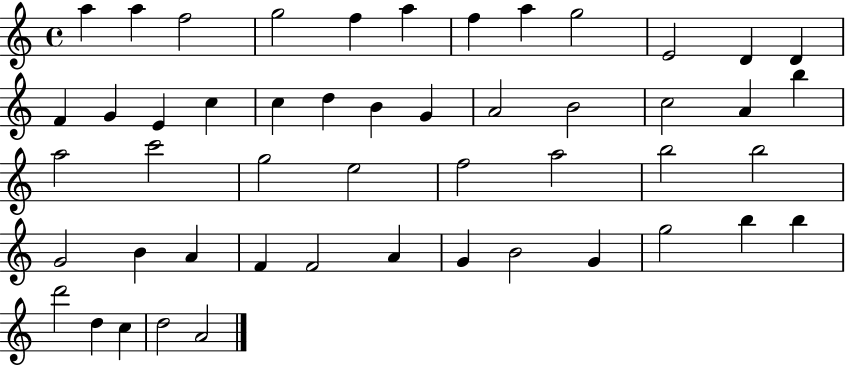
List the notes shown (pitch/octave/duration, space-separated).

A5/q A5/q F5/h G5/h F5/q A5/q F5/q A5/q G5/h E4/h D4/q D4/q F4/q G4/q E4/q C5/q C5/q D5/q B4/q G4/q A4/h B4/h C5/h A4/q B5/q A5/h C6/h G5/h E5/h F5/h A5/h B5/h B5/h G4/h B4/q A4/q F4/q F4/h A4/q G4/q B4/h G4/q G5/h B5/q B5/q D6/h D5/q C5/q D5/h A4/h